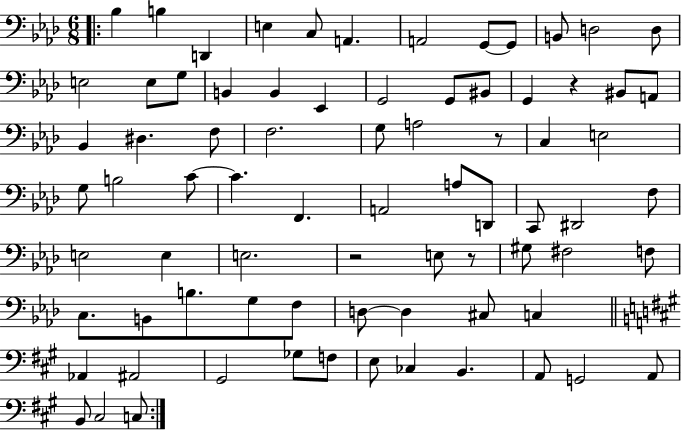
{
  \clef bass
  \numericTimeSignature
  \time 6/8
  \key aes \major
  \repeat volta 2 { \bar ".|:" bes4 b4 d,4 | e4 c8 a,4. | a,2 g,8~ g,8 | b,8 d2 d8 | \break e2 e8 g8 | b,4 b,4 ees,4 | g,2 g,8 bis,8 | g,4 r4 bis,8 a,8 | \break bes,4 dis4. f8 | f2. | g8 a2 r8 | c4 e2 | \break g8 b2 c'8~ | c'4. f,4. | a,2 a8 d,8 | c,8 dis,2 f8 | \break e2 e4 | e2. | r2 e8 r8 | gis8 fis2 f8 | \break c8. b,8 b8. g8 f8 | d8~ d4 cis8 c4 | \bar "||" \break \key a \major aes,4 ais,2 | gis,2 ges8 f8 | e8 ces4 b,4. | a,8 g,2 a,8 | \break b,8 cis2 c8 | }
}